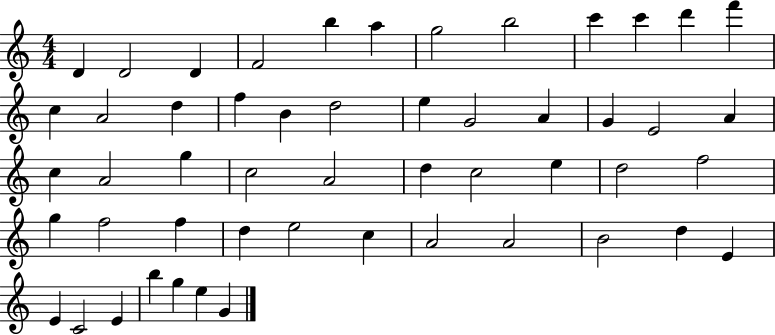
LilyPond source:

{
  \clef treble
  \numericTimeSignature
  \time 4/4
  \key c \major
  d'4 d'2 d'4 | f'2 b''4 a''4 | g''2 b''2 | c'''4 c'''4 d'''4 f'''4 | \break c''4 a'2 d''4 | f''4 b'4 d''2 | e''4 g'2 a'4 | g'4 e'2 a'4 | \break c''4 a'2 g''4 | c''2 a'2 | d''4 c''2 e''4 | d''2 f''2 | \break g''4 f''2 f''4 | d''4 e''2 c''4 | a'2 a'2 | b'2 d''4 e'4 | \break e'4 c'2 e'4 | b''4 g''4 e''4 g'4 | \bar "|."
}